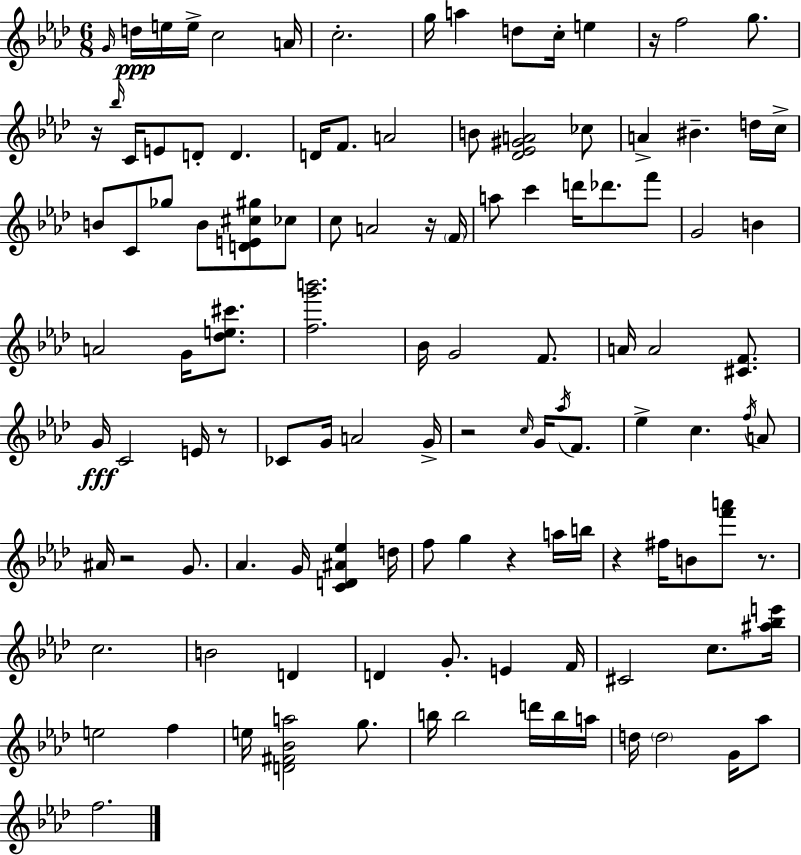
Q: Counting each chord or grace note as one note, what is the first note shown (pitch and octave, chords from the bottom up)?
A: G4